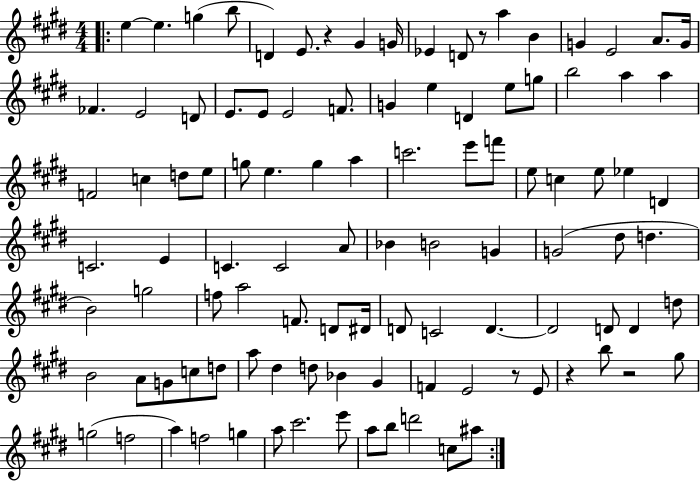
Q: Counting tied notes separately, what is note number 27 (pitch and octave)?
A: E5